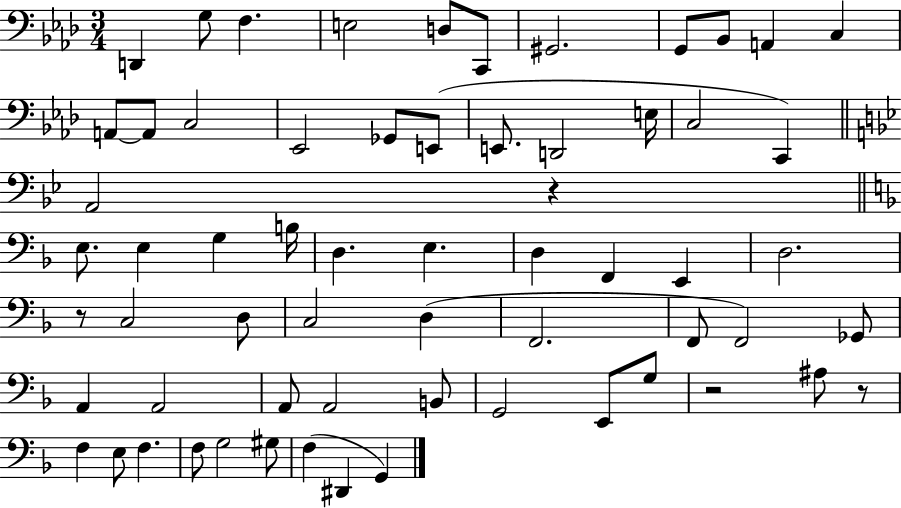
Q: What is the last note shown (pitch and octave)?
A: G2